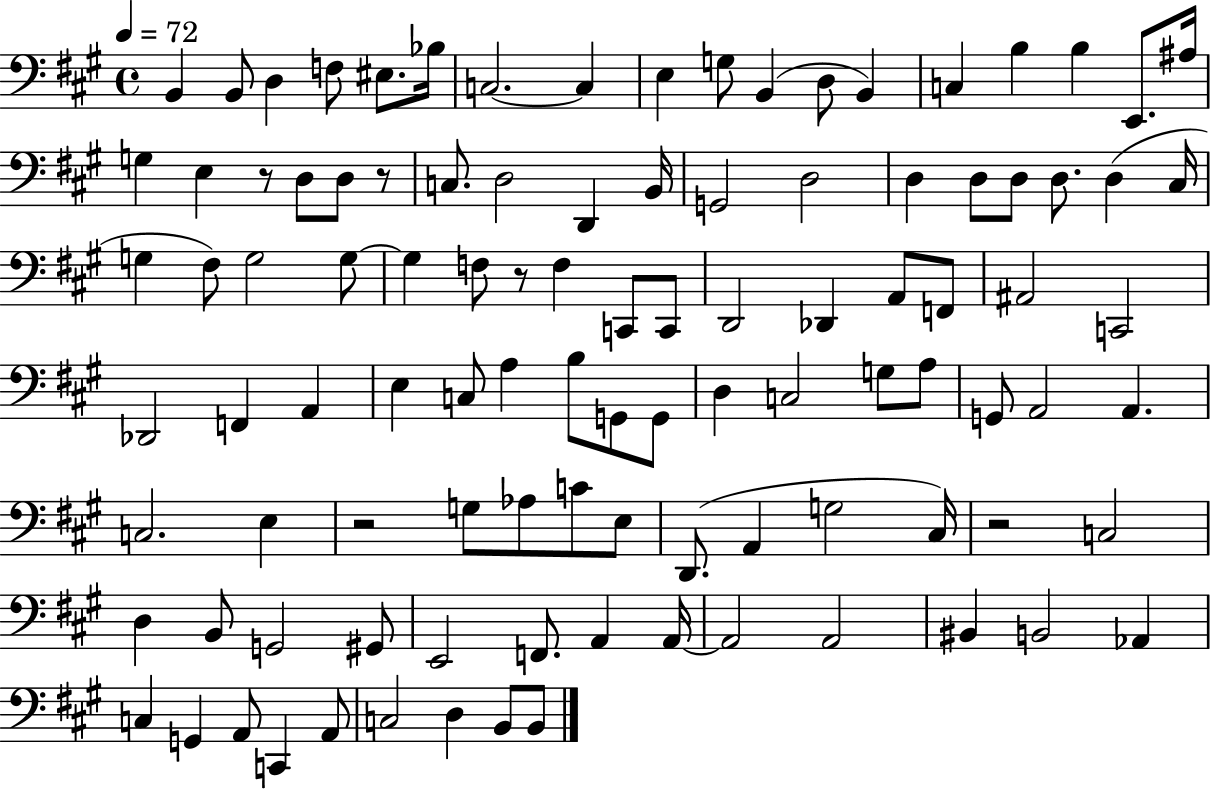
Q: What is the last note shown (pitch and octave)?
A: B2